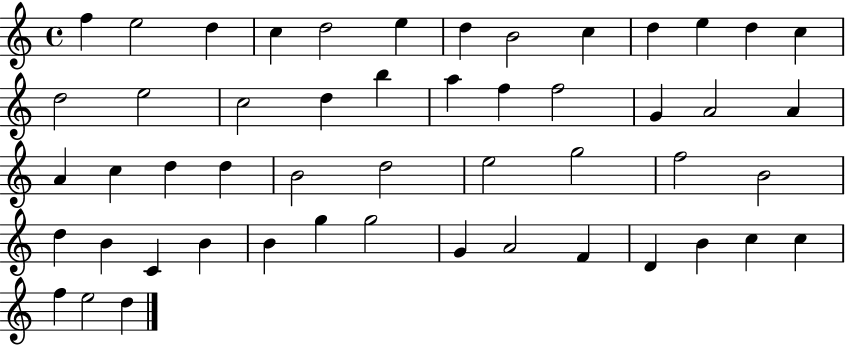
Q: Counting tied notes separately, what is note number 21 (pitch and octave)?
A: F5